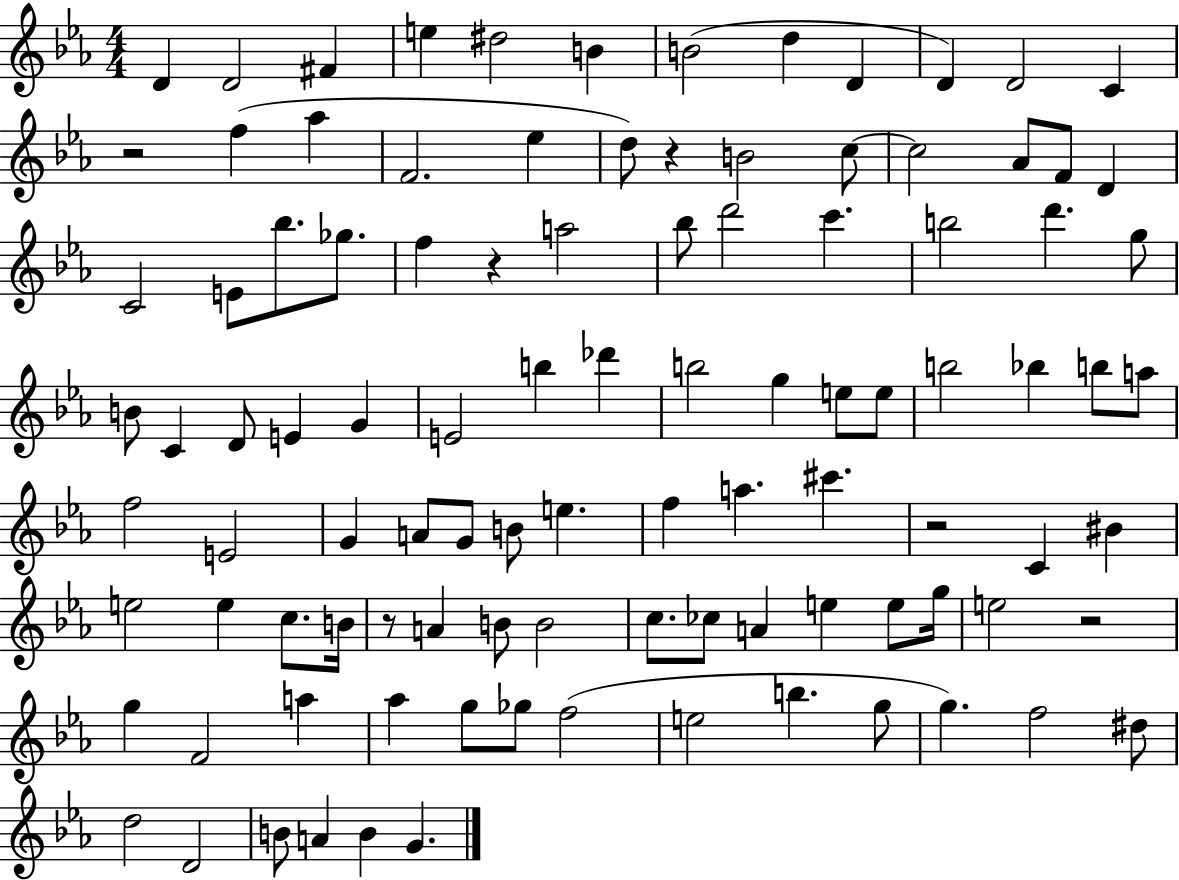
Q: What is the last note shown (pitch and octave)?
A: G4